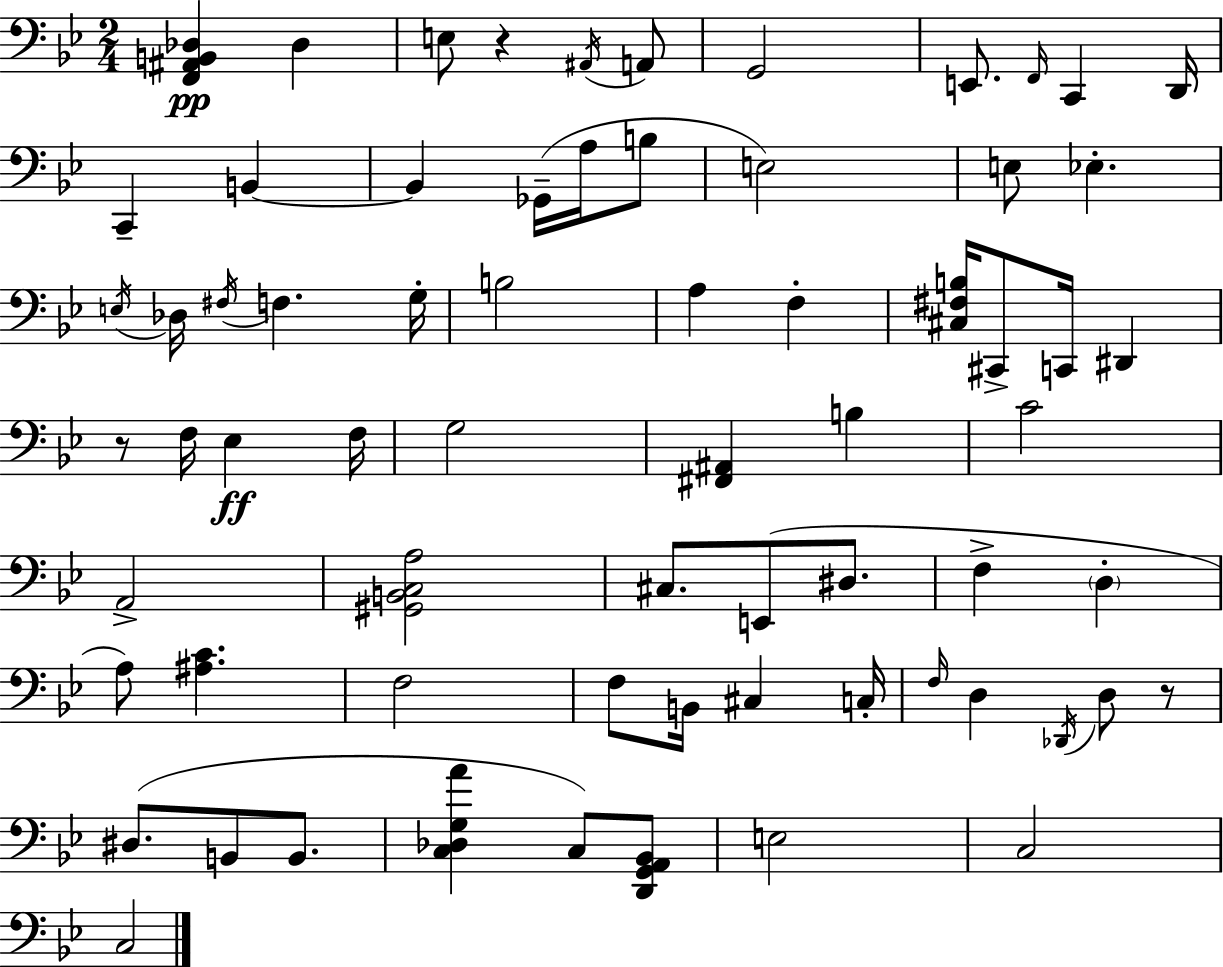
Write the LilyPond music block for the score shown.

{
  \clef bass
  \numericTimeSignature
  \time 2/4
  \key bes \major
  <f, ais, b, des>4\pp des4 | e8 r4 \acciaccatura { ais,16 } a,8 | g,2 | e,8. \grace { f,16 } c,4 d,16 | \break c,4-- b,4~ | b,4 ges,16--( a16 b8 | e2) | e8 ees4.-. | \break \acciaccatura { e16 } des16 \acciaccatura { fis16 } f4. g16-. | b2 | a4 f4-. | <cis fis b>16 cis,8-> c,16 dis,4 | \break r8 f16 ees4\ff f16 | g2 | <fis, ais,>4 b4 | c'2 | \break a,2-> | <gis, b, c a>2 | cis8. e,8( dis8. | f4-> \parenthesize d4-. | \break a8) <ais c'>4. | f2 | f8 b,16 cis4 c16-. | \grace { f16 } d4 \acciaccatura { des,16 } d8 r8 | \break dis8.( b,8 b,8. | <c des g a'>4 c8) <d, g, a, bes,>8 | e2 | c2 | \break c2 | \bar "|."
}